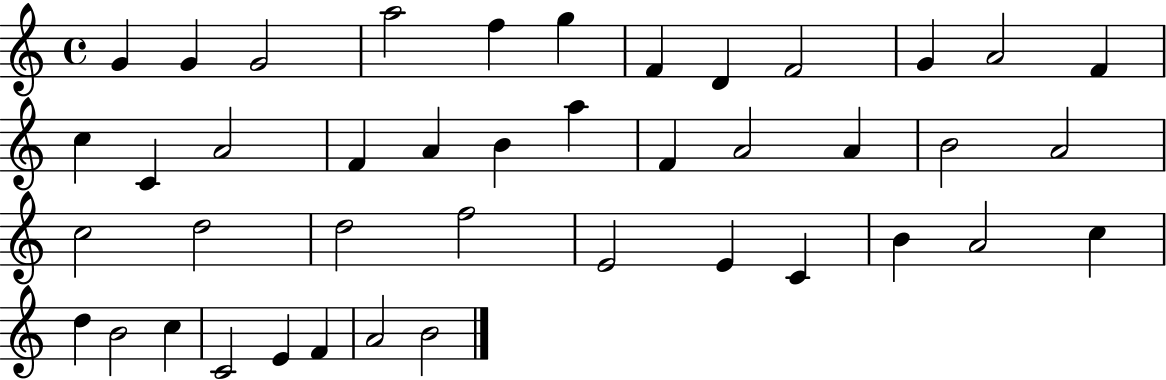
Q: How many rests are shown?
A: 0